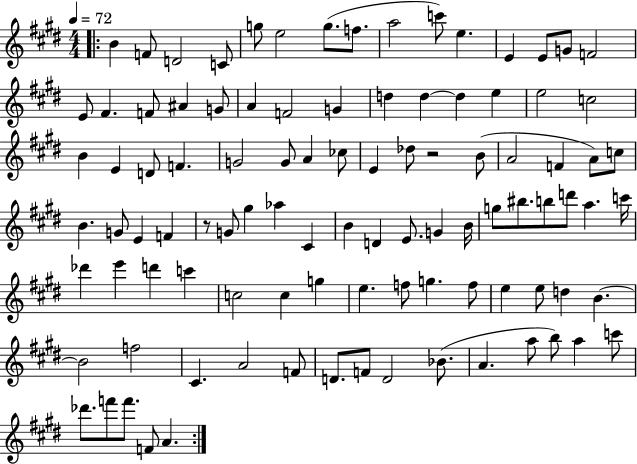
B4/q F4/e D4/h C4/e G5/e E5/h G5/e. F5/e. A5/h C6/e E5/q. E4/q E4/e G4/e F4/h E4/e F#4/q. F4/e A#4/q G4/e A4/q F4/h G4/q D5/q D5/q D5/q E5/q E5/h C5/h B4/q E4/q D4/e F4/q. G4/h G4/e A4/q Cb5/e E4/q Db5/e R/h B4/e A4/h F4/q A4/e C5/e B4/q. G4/e E4/q F4/q R/e G4/e G#5/q Ab5/q C#4/q B4/q D4/q E4/e. G4/q B4/s G5/e B#5/e. B5/e D6/e A5/q. C6/s Db6/q E6/q D6/q C6/q C5/h C5/q G5/q E5/q. F5/e G5/q. F5/e E5/q E5/e D5/q B4/q. B4/h F5/h C#4/q. A4/h F4/e D4/e. F4/e D4/h Bb4/e. A4/q. A5/e B5/e A5/q C6/e Db6/e. F6/e F6/e. F4/e A4/q.